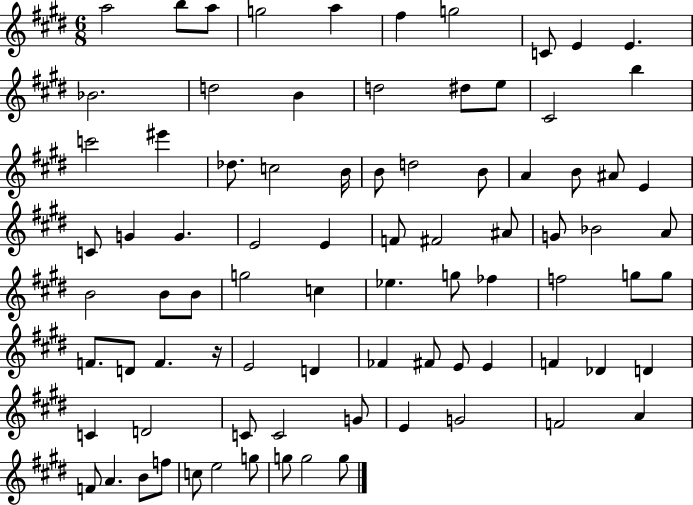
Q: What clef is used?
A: treble